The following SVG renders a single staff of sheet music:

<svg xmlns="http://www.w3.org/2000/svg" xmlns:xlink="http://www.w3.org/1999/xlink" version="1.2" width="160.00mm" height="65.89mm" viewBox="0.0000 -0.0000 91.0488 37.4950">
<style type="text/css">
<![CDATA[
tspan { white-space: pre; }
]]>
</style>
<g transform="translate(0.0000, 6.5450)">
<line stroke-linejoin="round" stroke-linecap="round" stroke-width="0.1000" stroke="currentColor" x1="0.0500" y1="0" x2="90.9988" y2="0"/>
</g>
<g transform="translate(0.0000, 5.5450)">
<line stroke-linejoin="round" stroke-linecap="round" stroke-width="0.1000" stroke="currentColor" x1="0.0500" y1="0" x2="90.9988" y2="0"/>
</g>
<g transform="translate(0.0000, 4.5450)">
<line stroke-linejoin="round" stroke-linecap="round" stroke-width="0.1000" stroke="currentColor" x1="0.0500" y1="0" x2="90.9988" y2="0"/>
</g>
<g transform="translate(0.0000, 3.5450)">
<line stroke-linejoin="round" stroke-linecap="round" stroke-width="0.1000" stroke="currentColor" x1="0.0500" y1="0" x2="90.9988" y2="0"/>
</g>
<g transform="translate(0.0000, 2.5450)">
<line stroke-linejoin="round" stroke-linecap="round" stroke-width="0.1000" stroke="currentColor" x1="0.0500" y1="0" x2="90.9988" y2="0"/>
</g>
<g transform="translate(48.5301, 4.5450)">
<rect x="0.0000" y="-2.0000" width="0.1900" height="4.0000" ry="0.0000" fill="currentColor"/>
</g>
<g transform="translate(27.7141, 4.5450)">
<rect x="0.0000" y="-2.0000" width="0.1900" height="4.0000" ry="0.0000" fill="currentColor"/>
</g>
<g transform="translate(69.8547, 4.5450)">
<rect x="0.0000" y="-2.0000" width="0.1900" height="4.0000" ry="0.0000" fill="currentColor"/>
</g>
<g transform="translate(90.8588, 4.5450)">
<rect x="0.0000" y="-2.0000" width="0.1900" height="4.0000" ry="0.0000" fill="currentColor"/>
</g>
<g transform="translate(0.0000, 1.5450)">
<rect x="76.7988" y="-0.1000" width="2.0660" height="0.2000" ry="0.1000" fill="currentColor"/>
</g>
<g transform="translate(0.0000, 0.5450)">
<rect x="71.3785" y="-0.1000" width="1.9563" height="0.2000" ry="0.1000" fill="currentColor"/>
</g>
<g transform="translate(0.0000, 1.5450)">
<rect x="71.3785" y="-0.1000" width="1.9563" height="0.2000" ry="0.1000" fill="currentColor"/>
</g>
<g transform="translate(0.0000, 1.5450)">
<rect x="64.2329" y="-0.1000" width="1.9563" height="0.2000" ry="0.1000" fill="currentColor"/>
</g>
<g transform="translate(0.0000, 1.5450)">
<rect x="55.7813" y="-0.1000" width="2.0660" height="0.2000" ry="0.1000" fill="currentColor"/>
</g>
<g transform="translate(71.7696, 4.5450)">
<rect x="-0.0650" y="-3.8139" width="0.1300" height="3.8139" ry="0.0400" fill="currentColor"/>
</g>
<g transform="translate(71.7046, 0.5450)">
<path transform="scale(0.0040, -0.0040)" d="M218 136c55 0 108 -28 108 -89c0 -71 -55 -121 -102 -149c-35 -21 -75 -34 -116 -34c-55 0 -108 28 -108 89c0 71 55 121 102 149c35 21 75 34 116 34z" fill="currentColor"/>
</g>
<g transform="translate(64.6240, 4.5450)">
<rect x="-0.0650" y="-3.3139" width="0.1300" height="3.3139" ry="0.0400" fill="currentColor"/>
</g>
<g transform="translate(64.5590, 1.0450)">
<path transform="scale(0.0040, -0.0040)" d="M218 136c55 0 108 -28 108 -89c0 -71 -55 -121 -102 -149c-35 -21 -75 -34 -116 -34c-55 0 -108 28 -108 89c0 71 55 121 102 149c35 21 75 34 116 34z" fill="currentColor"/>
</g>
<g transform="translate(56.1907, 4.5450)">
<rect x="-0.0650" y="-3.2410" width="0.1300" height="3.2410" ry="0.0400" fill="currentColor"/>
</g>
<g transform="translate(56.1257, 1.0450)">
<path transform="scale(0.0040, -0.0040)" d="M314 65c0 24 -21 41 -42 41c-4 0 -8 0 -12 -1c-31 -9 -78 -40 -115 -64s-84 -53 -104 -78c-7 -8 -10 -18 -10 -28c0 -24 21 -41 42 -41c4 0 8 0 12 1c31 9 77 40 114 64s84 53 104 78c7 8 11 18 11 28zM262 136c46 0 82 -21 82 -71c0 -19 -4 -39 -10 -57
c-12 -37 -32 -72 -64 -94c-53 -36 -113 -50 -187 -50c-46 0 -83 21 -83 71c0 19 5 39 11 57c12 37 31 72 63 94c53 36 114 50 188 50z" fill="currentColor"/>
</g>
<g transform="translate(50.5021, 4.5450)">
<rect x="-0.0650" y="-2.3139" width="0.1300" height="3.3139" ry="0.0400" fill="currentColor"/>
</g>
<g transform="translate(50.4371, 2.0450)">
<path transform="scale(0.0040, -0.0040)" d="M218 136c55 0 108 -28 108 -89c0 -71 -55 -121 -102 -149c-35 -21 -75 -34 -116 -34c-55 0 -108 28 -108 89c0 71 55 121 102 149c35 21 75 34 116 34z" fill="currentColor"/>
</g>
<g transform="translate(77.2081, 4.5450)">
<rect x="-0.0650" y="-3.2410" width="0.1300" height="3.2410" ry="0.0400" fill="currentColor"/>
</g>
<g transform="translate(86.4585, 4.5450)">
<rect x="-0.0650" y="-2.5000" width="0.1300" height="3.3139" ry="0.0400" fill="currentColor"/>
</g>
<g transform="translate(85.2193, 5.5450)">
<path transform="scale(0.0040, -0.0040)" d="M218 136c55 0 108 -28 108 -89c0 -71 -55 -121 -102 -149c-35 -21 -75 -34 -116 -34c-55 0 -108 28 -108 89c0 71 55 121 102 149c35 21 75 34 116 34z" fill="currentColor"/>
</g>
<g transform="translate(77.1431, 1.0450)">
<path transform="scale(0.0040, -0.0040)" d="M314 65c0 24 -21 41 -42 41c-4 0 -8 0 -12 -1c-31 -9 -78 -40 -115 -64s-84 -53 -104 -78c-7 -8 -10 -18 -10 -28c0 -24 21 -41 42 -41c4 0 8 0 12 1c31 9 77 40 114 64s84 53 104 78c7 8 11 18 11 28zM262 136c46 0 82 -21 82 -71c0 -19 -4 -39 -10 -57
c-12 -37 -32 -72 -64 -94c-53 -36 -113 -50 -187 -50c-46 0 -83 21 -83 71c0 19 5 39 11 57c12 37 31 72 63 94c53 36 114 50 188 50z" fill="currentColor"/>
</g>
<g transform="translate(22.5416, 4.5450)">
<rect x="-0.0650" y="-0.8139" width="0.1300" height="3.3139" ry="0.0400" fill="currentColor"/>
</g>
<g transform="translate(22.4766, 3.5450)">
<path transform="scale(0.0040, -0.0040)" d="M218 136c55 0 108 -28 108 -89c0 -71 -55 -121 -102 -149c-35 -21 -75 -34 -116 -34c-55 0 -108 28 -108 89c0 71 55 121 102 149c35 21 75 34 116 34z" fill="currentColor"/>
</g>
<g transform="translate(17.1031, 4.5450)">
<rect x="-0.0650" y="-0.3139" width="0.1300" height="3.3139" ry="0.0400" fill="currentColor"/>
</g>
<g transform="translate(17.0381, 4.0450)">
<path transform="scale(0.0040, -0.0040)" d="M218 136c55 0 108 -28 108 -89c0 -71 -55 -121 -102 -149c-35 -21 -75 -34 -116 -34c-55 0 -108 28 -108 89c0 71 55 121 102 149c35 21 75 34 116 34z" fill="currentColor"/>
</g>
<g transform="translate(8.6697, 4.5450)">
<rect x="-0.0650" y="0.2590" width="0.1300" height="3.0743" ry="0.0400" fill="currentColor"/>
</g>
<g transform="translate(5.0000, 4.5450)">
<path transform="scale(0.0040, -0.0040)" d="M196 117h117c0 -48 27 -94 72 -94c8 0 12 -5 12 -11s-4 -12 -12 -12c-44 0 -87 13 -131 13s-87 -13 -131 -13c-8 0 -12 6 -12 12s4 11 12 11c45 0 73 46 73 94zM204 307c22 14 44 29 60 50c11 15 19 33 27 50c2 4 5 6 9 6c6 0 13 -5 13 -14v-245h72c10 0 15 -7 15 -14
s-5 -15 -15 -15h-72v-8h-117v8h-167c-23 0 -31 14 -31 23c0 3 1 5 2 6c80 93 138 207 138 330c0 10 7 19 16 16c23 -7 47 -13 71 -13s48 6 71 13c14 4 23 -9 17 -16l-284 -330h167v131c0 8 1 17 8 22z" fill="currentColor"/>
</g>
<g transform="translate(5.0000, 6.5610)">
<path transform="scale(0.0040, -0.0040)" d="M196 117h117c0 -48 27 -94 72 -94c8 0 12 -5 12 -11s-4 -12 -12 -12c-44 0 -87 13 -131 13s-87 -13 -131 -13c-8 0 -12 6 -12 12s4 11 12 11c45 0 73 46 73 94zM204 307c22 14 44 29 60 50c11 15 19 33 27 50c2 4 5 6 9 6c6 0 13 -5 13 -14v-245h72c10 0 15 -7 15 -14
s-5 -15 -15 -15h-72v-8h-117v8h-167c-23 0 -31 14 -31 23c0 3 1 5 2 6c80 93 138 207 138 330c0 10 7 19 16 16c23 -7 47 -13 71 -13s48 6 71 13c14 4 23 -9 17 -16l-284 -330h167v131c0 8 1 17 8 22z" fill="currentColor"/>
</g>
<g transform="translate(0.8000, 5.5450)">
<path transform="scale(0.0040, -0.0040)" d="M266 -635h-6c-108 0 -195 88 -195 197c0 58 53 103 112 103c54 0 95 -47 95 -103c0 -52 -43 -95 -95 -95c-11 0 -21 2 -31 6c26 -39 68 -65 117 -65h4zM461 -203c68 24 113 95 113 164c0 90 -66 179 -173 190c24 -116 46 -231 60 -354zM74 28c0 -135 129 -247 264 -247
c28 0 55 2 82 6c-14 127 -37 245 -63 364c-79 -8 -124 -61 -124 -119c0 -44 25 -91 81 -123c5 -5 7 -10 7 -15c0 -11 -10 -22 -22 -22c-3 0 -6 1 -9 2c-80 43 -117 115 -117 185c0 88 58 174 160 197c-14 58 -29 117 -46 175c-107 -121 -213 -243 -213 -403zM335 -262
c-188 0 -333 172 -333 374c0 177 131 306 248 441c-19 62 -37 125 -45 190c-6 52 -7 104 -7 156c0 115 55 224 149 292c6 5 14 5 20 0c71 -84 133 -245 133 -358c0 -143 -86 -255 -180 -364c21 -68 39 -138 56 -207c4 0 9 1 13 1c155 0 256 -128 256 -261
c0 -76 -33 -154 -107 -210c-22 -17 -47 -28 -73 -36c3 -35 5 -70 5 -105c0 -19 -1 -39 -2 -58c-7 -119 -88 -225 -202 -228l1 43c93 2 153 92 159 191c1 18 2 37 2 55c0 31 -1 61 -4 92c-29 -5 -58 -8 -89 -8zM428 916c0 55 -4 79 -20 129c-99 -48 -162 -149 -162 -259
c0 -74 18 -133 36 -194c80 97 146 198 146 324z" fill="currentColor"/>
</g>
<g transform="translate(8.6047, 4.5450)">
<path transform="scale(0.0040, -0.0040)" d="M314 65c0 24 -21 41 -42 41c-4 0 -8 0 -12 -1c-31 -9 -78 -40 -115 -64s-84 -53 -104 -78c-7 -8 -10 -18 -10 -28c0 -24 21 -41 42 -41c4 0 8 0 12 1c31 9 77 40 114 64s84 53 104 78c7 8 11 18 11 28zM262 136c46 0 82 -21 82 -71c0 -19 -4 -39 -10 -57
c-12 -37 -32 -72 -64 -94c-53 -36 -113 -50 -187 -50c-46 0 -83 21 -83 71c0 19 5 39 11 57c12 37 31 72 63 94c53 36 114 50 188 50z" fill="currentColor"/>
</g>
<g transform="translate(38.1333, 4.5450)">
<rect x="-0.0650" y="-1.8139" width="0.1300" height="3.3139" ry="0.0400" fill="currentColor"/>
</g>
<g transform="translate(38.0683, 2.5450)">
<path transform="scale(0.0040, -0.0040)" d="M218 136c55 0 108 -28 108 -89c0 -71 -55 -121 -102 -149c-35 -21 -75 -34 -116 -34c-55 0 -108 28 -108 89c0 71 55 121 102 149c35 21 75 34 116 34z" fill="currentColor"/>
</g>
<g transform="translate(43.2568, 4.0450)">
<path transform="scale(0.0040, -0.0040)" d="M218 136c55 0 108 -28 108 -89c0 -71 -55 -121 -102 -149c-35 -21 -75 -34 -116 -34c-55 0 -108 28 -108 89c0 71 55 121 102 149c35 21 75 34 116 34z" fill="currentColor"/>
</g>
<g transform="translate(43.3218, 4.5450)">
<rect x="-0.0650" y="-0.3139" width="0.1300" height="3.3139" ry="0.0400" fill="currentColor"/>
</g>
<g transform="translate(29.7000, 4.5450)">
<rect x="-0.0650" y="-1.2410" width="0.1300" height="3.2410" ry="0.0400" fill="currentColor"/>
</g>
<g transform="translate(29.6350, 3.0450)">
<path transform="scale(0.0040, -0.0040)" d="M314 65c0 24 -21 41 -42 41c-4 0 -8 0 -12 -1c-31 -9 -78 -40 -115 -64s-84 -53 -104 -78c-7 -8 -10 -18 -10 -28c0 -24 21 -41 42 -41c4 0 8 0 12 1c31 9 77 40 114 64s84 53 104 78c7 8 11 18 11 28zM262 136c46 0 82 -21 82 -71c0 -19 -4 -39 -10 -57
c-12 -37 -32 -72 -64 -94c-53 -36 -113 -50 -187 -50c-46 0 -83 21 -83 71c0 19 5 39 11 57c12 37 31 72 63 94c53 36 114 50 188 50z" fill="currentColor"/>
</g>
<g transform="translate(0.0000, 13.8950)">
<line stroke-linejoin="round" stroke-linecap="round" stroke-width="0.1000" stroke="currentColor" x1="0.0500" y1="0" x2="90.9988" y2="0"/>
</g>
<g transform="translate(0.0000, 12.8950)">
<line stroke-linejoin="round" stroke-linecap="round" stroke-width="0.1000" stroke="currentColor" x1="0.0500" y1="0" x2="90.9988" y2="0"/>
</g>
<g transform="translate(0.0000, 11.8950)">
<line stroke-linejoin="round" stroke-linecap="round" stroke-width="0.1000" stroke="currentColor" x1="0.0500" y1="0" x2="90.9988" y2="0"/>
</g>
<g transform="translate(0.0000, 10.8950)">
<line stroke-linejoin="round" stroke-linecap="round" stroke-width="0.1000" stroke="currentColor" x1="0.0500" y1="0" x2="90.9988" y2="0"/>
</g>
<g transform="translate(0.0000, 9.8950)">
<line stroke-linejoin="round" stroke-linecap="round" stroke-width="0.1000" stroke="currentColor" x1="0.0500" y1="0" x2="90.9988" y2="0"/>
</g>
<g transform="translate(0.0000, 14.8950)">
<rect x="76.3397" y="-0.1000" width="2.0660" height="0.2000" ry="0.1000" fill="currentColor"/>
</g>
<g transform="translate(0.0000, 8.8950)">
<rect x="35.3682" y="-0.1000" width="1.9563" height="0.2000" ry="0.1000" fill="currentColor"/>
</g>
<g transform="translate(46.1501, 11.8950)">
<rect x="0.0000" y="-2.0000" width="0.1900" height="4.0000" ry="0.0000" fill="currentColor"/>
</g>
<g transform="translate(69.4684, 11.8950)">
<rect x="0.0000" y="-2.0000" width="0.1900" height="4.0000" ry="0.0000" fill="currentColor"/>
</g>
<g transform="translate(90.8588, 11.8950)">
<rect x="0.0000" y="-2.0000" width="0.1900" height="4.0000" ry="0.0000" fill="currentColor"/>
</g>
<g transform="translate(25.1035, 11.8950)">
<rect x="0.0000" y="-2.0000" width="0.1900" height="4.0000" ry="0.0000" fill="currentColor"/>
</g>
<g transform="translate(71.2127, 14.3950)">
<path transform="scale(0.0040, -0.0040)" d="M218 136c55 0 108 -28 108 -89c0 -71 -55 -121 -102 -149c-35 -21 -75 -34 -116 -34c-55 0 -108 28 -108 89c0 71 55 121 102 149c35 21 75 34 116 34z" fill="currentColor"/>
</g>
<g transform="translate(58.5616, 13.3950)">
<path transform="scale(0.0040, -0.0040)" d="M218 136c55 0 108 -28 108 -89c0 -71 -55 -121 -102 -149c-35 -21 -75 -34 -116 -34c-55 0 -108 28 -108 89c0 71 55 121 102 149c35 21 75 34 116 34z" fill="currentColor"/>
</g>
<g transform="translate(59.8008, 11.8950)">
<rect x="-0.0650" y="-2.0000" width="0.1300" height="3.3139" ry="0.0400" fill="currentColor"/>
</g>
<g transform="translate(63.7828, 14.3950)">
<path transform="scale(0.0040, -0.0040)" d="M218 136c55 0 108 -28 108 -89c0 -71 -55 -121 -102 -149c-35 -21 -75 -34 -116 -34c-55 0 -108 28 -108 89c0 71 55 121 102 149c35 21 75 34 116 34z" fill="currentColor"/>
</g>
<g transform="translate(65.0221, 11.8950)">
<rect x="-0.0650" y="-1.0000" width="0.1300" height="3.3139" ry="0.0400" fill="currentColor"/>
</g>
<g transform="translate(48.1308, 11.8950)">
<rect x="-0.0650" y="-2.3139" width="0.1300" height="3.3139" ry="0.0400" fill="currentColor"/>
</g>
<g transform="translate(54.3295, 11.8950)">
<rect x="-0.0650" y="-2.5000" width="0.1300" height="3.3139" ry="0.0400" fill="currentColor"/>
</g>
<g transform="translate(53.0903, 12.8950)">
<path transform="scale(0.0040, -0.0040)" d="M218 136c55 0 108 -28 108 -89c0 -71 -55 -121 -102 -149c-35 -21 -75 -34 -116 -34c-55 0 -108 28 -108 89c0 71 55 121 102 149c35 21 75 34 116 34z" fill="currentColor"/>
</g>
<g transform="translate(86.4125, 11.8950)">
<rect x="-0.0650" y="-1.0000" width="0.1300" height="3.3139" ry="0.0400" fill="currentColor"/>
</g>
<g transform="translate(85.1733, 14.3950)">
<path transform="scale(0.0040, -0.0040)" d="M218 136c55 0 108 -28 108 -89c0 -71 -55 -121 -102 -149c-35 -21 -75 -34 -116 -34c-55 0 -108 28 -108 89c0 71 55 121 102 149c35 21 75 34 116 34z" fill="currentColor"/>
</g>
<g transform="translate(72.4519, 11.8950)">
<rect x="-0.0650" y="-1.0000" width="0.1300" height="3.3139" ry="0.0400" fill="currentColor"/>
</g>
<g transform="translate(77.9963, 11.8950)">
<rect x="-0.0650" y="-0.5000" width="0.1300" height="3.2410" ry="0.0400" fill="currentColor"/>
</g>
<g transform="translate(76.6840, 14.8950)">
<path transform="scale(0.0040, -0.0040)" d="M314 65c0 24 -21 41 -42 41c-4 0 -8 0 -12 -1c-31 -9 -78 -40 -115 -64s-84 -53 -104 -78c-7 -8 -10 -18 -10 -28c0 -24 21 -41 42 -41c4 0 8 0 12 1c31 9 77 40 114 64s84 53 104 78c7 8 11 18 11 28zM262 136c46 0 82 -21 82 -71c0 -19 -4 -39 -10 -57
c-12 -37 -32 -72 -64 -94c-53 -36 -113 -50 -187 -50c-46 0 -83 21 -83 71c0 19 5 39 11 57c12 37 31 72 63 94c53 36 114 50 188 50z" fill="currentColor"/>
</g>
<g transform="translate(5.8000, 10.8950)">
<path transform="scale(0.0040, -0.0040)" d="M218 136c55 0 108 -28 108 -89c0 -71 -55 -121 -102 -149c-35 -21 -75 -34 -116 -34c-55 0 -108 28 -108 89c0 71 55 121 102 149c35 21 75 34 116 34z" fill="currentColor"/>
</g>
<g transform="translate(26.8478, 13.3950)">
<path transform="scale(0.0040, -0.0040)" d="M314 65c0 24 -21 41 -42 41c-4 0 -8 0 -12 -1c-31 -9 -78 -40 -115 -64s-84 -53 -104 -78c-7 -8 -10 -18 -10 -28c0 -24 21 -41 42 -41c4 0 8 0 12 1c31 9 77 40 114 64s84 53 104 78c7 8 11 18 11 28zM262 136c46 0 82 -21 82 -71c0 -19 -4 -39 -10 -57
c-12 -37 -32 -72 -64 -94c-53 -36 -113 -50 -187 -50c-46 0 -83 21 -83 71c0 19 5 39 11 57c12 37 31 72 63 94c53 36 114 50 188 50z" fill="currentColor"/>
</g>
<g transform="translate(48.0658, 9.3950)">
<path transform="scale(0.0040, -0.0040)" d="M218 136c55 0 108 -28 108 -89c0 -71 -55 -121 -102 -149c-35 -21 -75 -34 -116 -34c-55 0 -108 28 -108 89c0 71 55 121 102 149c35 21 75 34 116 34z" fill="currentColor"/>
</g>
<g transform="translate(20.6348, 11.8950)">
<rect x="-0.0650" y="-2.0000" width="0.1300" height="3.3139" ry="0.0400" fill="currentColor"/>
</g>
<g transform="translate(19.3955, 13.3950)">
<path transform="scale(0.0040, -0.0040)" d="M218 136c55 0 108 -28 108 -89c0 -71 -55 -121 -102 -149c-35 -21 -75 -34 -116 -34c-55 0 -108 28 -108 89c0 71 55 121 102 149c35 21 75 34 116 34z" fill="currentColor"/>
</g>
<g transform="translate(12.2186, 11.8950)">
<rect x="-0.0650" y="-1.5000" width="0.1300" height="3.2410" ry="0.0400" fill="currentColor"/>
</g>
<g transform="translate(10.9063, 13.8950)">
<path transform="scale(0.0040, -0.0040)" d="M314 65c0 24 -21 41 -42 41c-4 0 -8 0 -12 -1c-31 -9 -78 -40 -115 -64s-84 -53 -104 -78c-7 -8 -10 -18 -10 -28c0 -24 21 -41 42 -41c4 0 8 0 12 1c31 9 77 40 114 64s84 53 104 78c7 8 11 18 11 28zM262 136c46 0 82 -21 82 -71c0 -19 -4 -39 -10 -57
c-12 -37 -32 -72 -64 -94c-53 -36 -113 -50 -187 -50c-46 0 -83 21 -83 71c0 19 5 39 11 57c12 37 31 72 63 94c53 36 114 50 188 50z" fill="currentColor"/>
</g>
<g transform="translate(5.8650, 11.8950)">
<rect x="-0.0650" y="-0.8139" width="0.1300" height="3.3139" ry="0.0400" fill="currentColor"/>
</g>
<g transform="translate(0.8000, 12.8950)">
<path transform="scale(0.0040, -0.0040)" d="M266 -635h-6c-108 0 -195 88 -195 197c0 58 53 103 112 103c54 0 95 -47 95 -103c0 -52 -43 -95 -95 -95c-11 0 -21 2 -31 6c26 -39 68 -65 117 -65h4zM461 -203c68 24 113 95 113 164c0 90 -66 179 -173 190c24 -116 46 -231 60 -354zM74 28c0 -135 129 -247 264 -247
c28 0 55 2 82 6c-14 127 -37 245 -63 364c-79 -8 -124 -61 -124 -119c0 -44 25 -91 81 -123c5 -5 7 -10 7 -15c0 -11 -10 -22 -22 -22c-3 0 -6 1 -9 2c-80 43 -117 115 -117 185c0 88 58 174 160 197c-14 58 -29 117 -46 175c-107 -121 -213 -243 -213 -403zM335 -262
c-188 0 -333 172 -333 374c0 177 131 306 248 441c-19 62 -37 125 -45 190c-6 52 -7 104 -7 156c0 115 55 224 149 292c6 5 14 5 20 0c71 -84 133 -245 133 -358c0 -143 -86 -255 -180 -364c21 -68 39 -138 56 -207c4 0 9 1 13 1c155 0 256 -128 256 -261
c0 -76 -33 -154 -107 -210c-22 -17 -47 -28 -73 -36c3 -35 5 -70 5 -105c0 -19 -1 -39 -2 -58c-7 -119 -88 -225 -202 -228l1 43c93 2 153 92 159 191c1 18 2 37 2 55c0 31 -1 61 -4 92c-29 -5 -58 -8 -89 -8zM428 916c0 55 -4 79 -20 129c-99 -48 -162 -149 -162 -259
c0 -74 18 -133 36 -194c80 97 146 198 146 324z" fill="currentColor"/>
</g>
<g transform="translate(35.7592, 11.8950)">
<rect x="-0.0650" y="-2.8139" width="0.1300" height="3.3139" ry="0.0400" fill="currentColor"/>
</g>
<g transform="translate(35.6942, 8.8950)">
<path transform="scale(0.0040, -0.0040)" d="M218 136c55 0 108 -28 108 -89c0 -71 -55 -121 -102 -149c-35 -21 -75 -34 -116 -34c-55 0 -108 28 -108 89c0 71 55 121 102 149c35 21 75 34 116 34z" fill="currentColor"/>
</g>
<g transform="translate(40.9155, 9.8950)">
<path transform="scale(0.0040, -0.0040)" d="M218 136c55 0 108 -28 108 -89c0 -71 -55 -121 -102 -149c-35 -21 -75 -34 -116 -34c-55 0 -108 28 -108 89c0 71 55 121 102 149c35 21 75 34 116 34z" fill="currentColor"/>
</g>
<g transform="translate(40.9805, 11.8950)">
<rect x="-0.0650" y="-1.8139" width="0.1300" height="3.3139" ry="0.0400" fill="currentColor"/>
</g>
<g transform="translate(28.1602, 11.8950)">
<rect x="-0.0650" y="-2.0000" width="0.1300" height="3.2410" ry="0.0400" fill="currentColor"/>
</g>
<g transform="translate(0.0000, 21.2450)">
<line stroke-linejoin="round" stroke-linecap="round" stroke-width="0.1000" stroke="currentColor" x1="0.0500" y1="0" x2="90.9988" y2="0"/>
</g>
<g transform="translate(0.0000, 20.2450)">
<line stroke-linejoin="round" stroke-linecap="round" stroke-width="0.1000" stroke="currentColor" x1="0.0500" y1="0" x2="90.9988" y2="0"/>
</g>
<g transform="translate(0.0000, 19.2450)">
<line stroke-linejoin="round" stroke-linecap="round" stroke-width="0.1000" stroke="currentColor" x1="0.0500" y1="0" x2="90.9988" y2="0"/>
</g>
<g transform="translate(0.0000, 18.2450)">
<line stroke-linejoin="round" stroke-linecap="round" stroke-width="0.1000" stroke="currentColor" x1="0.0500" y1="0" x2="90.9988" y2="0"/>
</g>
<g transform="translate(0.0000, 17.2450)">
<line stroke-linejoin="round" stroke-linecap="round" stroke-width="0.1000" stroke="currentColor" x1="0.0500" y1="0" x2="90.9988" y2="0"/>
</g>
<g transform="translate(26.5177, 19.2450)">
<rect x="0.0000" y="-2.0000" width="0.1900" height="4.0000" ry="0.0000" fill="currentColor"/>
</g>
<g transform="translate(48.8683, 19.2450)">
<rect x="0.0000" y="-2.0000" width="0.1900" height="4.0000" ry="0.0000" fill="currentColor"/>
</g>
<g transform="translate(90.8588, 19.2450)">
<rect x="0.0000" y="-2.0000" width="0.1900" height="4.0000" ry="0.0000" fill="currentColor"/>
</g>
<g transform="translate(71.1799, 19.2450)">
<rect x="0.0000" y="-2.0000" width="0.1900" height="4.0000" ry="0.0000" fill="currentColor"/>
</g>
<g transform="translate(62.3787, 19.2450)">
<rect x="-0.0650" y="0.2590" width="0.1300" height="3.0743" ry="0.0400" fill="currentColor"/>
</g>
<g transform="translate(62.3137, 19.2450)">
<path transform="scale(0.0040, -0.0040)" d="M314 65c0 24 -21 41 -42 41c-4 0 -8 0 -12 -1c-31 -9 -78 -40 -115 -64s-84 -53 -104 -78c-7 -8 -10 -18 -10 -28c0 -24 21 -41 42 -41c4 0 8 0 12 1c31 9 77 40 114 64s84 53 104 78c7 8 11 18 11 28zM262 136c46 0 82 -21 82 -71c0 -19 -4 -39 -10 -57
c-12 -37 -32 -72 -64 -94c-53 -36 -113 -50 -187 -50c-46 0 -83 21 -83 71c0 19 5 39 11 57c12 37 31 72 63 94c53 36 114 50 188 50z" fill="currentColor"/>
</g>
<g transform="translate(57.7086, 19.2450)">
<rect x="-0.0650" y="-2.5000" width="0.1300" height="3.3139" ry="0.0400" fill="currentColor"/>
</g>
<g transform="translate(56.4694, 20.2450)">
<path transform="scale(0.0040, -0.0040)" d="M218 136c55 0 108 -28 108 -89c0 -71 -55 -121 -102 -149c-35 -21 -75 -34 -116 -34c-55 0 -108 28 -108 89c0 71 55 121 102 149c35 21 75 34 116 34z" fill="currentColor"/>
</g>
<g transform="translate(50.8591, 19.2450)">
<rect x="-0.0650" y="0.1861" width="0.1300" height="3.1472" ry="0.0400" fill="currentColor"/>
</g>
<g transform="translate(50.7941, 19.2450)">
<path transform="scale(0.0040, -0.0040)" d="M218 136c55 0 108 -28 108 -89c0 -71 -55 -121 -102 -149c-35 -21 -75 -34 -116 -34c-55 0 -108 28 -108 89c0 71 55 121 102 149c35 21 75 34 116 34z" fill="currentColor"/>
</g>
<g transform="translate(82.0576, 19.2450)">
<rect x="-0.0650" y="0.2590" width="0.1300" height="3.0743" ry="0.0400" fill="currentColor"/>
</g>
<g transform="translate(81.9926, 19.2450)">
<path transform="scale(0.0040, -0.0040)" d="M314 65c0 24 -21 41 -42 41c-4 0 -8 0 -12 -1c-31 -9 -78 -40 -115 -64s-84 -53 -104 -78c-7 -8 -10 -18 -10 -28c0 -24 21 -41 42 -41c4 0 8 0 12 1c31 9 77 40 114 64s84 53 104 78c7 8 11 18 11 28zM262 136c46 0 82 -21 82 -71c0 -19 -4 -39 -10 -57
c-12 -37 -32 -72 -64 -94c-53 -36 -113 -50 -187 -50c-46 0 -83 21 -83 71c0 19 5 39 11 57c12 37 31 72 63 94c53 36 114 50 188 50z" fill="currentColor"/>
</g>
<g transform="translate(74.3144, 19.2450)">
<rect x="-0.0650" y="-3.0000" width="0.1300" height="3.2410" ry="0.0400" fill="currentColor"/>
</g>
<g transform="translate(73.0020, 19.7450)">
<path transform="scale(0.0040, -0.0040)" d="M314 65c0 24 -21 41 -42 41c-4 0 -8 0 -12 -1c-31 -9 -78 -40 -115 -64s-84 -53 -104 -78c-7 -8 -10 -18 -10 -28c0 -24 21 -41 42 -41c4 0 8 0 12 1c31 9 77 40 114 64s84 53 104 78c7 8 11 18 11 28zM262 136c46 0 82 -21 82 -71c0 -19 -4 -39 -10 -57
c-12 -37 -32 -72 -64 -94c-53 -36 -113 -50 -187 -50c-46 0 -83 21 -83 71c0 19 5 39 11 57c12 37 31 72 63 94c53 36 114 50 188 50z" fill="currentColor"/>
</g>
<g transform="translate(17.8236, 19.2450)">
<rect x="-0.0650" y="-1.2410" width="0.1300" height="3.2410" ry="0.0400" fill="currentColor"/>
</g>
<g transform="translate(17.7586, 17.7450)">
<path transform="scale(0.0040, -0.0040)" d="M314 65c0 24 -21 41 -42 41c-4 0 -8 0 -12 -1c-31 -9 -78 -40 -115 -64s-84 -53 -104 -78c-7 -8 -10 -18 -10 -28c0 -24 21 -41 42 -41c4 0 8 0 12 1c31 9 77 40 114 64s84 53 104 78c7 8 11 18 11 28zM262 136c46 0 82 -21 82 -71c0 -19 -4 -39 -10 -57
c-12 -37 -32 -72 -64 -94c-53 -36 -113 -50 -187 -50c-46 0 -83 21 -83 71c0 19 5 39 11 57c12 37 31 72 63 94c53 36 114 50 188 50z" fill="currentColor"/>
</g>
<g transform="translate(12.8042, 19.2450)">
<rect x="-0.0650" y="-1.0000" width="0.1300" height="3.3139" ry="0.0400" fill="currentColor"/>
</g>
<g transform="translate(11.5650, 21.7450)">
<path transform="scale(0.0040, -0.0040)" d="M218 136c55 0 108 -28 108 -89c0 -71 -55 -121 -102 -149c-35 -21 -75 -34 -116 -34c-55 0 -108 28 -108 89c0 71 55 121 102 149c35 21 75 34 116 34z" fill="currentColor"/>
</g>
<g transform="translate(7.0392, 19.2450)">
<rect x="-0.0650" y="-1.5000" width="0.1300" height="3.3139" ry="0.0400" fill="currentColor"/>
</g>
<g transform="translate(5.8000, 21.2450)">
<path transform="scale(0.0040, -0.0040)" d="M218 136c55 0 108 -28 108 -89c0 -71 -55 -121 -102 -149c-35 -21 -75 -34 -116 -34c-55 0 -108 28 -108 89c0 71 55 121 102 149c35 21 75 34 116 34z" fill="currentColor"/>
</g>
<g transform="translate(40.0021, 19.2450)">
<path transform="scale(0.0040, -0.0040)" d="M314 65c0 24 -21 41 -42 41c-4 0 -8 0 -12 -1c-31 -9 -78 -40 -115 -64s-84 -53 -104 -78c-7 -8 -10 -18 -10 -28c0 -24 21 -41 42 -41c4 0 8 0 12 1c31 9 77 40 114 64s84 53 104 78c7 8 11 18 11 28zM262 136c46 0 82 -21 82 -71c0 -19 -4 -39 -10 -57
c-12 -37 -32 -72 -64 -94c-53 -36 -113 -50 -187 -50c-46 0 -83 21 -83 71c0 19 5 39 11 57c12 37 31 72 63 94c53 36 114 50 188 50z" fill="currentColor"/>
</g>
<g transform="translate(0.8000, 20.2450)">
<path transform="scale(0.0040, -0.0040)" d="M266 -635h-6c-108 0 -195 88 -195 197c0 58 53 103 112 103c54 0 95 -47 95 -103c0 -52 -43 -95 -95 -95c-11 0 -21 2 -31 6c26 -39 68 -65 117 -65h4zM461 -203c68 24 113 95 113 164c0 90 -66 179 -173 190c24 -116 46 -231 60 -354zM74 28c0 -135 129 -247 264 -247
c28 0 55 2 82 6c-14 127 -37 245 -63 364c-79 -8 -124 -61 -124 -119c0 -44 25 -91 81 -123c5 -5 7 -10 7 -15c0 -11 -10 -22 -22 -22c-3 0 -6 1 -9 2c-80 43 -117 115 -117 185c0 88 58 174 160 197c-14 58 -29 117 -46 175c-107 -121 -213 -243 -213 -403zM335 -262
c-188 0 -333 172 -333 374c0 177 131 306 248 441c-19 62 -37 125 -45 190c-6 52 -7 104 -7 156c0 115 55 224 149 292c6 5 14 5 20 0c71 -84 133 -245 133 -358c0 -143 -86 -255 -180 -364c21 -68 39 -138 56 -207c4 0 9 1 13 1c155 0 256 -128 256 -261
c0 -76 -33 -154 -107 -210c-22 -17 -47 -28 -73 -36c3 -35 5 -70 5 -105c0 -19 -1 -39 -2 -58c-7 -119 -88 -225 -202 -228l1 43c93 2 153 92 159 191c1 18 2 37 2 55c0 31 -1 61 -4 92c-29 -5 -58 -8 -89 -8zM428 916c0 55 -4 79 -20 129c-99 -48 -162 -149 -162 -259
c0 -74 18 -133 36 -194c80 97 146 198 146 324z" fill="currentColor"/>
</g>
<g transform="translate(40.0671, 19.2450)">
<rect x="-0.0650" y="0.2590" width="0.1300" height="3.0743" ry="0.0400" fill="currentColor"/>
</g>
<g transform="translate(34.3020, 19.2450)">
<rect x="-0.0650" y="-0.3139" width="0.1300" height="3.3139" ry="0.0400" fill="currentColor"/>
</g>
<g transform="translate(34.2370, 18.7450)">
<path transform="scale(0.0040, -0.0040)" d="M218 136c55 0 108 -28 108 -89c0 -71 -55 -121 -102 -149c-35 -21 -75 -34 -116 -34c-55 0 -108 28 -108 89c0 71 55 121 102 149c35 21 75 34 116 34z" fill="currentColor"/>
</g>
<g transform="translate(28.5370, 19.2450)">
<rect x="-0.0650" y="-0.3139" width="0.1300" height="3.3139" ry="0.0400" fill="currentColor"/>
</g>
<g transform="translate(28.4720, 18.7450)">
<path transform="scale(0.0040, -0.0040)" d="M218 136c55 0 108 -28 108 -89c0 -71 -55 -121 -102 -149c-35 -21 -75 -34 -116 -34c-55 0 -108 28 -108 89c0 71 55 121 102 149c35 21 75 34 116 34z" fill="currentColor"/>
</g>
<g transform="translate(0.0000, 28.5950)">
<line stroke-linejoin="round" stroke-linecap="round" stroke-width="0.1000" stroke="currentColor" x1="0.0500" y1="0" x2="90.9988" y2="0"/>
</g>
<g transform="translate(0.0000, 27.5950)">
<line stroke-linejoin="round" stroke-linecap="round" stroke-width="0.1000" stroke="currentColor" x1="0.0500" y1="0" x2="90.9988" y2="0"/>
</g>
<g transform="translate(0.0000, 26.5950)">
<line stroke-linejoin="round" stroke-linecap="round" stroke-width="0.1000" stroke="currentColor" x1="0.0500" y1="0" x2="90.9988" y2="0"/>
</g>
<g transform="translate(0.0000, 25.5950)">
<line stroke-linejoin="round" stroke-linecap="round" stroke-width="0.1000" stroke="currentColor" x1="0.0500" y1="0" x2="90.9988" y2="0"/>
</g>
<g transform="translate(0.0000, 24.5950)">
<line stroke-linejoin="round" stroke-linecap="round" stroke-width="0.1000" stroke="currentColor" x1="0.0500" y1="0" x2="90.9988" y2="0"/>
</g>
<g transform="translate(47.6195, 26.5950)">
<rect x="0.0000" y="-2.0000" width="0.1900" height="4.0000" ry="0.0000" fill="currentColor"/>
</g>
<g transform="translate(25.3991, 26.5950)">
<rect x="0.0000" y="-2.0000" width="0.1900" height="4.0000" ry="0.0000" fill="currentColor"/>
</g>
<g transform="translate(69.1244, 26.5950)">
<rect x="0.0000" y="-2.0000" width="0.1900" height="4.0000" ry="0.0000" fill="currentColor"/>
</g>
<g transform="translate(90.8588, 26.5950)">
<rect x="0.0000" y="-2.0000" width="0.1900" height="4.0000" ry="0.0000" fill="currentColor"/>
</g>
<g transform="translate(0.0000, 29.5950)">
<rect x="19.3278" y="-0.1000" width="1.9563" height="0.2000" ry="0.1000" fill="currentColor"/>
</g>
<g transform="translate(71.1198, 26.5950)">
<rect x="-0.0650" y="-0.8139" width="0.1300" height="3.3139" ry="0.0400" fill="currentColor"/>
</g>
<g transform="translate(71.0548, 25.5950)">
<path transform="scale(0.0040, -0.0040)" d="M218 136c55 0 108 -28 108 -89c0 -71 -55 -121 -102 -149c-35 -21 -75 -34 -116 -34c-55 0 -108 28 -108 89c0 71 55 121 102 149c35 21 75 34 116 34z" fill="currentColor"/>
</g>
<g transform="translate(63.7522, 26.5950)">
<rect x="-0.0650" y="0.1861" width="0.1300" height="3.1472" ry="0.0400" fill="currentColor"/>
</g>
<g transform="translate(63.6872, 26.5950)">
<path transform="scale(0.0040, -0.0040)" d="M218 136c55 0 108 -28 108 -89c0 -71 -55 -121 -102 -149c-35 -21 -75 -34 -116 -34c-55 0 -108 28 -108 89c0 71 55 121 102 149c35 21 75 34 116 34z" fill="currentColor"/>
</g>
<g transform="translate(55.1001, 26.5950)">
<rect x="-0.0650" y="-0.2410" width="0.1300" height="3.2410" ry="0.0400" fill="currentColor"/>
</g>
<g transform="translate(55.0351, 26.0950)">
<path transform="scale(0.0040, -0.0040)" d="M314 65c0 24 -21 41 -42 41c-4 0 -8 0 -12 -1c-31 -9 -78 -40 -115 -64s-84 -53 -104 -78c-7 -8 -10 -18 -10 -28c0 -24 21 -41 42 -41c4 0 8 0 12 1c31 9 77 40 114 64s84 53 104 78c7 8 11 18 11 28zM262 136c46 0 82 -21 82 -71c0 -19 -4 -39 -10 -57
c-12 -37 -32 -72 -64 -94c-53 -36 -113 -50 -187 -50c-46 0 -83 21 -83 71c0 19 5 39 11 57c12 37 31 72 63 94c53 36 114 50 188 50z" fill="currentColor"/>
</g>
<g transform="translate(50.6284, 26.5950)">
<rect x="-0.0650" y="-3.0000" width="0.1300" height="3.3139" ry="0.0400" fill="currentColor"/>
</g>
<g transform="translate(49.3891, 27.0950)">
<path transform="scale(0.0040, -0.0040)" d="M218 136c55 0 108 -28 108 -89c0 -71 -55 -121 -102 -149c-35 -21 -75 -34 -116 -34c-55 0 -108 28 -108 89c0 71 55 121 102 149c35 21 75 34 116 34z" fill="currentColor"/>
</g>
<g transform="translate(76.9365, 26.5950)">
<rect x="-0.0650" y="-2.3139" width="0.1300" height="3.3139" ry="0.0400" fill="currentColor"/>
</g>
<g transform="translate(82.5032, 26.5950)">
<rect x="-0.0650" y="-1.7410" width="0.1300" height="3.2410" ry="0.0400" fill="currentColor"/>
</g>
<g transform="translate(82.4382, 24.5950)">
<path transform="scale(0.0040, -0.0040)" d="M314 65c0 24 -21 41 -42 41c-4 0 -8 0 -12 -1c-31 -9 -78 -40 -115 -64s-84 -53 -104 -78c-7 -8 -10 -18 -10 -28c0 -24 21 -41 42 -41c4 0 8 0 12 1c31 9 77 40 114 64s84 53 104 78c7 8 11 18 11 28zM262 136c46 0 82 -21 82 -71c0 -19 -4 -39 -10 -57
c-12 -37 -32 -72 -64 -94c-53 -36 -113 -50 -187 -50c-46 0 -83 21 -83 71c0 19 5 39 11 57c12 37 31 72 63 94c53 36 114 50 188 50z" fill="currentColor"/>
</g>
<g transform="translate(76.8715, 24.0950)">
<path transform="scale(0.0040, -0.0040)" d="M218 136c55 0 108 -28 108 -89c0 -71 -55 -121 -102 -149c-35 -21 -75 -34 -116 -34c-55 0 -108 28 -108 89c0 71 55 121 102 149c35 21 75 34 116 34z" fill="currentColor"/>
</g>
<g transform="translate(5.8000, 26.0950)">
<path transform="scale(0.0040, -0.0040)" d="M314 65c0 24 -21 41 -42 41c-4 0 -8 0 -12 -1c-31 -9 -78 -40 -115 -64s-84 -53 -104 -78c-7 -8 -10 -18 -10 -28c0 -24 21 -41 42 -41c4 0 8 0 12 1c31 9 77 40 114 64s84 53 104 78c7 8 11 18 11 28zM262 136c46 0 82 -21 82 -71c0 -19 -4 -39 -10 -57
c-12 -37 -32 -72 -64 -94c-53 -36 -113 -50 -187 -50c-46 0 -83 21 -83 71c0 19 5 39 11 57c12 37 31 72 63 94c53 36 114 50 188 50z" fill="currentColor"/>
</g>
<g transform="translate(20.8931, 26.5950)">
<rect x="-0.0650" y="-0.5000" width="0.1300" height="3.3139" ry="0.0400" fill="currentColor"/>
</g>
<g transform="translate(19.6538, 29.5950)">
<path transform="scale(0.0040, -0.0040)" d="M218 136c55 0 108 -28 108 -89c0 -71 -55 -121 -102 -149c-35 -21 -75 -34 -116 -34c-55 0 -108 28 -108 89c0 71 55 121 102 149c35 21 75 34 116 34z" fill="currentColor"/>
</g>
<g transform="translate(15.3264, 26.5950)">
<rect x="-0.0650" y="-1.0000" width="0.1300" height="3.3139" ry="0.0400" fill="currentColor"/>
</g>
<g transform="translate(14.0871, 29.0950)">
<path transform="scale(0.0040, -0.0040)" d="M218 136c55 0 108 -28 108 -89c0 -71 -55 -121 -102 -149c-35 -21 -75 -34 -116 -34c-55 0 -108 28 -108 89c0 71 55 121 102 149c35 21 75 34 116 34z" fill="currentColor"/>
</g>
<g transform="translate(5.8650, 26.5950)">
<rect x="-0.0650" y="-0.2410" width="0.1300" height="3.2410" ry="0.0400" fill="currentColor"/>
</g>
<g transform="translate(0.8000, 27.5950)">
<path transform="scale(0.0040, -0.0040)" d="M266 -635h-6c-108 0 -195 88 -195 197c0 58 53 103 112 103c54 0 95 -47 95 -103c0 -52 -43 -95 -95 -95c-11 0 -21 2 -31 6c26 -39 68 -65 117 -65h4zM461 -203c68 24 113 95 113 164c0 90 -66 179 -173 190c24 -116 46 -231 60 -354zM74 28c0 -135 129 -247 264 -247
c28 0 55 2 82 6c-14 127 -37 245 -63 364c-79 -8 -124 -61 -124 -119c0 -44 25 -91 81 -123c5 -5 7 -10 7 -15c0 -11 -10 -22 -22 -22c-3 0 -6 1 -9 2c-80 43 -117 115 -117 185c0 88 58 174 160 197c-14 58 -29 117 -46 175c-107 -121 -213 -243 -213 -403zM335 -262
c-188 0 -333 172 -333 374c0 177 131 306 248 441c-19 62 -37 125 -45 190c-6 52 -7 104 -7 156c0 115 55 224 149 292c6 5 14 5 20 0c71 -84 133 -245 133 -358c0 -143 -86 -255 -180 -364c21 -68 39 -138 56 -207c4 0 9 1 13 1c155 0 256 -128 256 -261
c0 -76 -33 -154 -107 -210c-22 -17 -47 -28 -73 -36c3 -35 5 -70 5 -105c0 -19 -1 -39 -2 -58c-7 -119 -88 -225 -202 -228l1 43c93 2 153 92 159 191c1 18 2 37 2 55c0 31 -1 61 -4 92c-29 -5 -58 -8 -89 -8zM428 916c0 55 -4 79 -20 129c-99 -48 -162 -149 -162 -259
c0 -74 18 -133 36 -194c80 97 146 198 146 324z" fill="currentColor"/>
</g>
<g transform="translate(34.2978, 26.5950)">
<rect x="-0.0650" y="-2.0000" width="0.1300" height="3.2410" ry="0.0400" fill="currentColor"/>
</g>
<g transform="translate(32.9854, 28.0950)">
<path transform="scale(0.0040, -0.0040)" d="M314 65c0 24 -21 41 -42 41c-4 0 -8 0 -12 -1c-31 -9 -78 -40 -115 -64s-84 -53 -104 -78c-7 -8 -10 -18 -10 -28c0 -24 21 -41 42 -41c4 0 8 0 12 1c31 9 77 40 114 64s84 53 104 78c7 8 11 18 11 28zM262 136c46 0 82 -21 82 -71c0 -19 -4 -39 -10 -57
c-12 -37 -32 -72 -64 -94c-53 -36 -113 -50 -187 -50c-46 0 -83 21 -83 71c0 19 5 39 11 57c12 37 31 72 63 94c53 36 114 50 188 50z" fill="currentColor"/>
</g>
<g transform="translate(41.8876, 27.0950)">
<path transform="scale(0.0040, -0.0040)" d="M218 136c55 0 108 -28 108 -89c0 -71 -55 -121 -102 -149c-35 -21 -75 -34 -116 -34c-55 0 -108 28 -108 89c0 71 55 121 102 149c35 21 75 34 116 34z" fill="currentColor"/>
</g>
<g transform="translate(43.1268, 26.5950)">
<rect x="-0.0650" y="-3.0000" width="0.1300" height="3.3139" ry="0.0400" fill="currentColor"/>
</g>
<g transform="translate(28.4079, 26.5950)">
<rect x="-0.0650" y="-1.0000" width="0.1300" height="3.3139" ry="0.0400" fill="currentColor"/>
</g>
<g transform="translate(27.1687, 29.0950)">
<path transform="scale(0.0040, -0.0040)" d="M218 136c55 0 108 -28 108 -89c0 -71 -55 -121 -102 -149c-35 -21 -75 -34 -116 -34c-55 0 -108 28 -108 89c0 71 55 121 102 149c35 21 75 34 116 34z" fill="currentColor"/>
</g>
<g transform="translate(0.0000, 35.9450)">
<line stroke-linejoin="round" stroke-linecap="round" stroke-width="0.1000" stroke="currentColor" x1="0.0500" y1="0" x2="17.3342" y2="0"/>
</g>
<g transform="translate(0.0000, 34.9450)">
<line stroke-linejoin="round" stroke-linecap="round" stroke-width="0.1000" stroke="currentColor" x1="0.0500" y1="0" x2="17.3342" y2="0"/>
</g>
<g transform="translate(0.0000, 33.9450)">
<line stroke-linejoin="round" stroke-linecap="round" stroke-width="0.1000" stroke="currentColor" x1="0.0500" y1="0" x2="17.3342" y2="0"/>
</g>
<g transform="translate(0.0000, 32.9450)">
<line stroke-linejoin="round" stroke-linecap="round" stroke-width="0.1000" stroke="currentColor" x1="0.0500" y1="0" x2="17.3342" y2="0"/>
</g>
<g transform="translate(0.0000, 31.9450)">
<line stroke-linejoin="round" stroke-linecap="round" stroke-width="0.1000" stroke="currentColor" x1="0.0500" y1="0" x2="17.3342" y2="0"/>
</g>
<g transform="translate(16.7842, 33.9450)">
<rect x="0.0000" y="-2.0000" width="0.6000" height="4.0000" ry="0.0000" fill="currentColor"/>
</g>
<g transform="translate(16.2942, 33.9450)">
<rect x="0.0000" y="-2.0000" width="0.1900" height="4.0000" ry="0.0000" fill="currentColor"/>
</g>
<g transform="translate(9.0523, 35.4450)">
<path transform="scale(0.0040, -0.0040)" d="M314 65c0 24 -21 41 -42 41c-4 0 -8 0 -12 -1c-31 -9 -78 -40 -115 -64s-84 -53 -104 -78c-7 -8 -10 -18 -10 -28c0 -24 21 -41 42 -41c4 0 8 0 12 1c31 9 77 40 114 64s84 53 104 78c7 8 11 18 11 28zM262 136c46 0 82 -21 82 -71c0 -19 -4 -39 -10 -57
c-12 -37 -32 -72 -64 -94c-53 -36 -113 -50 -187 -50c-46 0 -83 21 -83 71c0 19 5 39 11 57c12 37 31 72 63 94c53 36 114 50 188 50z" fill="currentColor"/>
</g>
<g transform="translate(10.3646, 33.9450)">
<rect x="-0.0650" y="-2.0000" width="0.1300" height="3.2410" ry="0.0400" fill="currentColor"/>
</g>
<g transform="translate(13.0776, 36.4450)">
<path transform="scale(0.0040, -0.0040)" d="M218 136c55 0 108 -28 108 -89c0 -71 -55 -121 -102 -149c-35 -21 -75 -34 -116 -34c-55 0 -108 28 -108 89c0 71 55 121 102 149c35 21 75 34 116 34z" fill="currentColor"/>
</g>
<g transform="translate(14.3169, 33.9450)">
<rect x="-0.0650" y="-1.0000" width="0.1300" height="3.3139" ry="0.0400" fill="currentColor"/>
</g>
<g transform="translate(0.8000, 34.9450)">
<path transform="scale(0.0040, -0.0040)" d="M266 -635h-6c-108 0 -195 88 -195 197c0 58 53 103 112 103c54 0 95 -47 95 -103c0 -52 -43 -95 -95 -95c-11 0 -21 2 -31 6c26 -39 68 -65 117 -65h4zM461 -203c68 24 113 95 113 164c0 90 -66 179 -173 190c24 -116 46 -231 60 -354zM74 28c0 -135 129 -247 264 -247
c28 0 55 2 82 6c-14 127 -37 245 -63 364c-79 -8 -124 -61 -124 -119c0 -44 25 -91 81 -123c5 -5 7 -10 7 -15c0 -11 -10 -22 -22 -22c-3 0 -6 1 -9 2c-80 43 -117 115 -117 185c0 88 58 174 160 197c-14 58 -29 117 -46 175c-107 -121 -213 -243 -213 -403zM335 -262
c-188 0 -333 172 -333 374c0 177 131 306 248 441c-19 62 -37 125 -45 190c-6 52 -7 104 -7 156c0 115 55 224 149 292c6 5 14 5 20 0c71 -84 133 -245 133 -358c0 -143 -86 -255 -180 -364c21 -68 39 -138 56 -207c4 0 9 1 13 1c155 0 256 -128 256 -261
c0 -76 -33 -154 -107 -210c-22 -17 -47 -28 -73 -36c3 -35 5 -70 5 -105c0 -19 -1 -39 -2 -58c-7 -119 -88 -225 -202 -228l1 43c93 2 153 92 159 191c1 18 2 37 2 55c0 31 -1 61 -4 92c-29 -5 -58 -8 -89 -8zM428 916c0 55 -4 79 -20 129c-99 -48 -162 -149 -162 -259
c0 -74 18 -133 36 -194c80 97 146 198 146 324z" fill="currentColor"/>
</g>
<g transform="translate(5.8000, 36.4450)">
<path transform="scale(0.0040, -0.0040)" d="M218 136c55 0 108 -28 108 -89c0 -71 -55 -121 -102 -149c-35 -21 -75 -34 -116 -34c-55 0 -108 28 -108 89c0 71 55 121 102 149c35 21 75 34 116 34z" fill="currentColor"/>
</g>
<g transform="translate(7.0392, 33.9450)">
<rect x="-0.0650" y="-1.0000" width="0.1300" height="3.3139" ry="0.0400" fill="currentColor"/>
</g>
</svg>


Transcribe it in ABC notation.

X:1
T:
M:4/4
L:1/8
K:C
B4 c2 d2 | e4 f2 c2 | g2 b4 b2 | c'2 b4 G2 |
d2 E4 F2 | F4 a2 f2 | g2 G2 F2 D2 | D2 C4 D2 |
E2 D2 e4 | c2 c2 B4 | B2 G2 B4 | A4 B4 |
c4 D2 C2 | D2 F4 A2 | A2 c4 B2 | d2 g2 f4 |
D2 F4 D2 |]